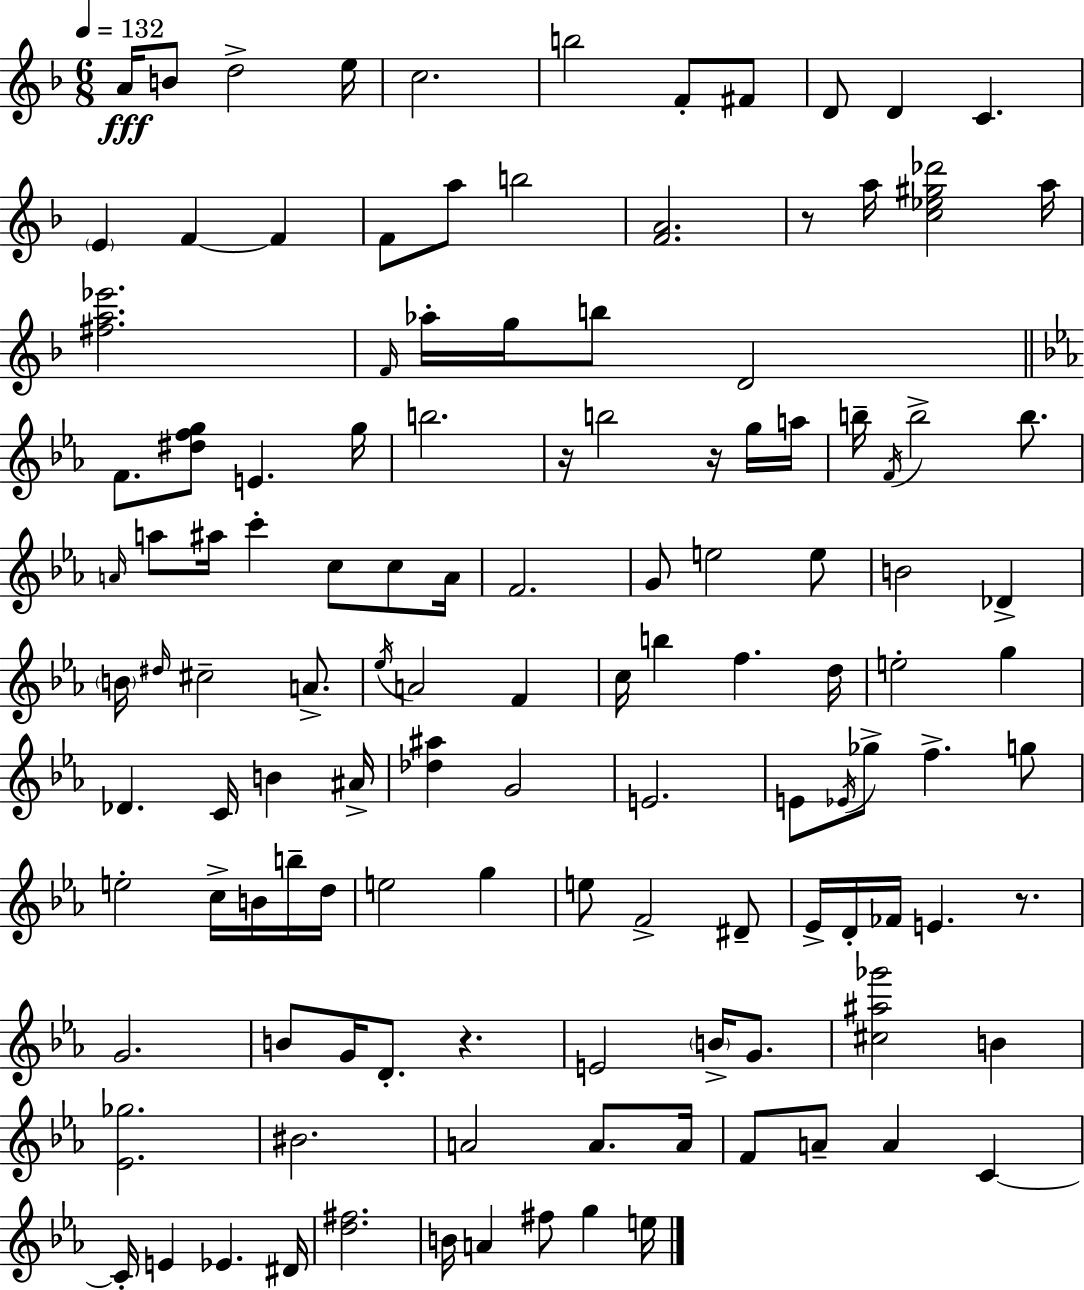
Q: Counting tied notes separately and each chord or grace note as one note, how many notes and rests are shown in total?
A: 124